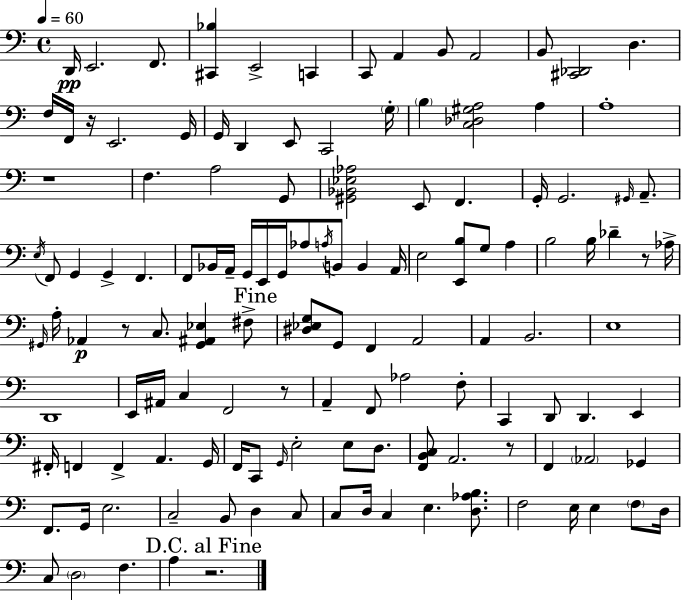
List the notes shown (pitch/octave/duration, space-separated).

D2/s E2/h. F2/e. [C#2,Bb3]/q E2/h C2/q C2/e A2/q B2/e A2/h B2/e [C#2,Db2]/h D3/q. F3/s F2/s R/s E2/h. G2/s G2/s D2/q E2/e C2/h G3/s B3/q [C3,Db3,G#3,A3]/h A3/q A3/w R/w F3/q. A3/h G2/e [G#2,Bb2,Eb3,Ab3]/h E2/e F2/q. G2/s G2/h. {G#2/s} A2/e. {E3/s} F2/e G2/q G2/q F2/q. F2/e Bb2/s A2/s G2/s E2/s G2/s Ab3/e {A3/s} B2/e B2/q A2/s E3/h [E2,B3]/e G3/e A3/q B3/h B3/s Db4/q R/e Ab3/s {G#2/s} A3/s Ab2/q R/e C3/e. [G#2,A#2,Eb3]/q F#3/e [D#3,Eb3,G3]/e G2/e F2/q A2/h A2/q B2/h. E3/w D2/w E2/s A#2/s C3/q F2/h R/e A2/q F2/e Ab3/h F3/e C2/q D2/e D2/q. E2/q F#2/s F2/q F2/q A2/q. G2/s F2/s C2/e {G2/s} E3/h E3/e D3/e. [F2,B2,C3]/e A2/h. R/e F2/q Ab2/h Gb2/q F2/e. G2/s E3/h. C3/h B2/e D3/q C3/e C3/e D3/s C3/q E3/q. [D3,Ab3,B3]/e. F3/h E3/s E3/q F3/e D3/s C3/e D3/h F3/q. A3/q R/h.